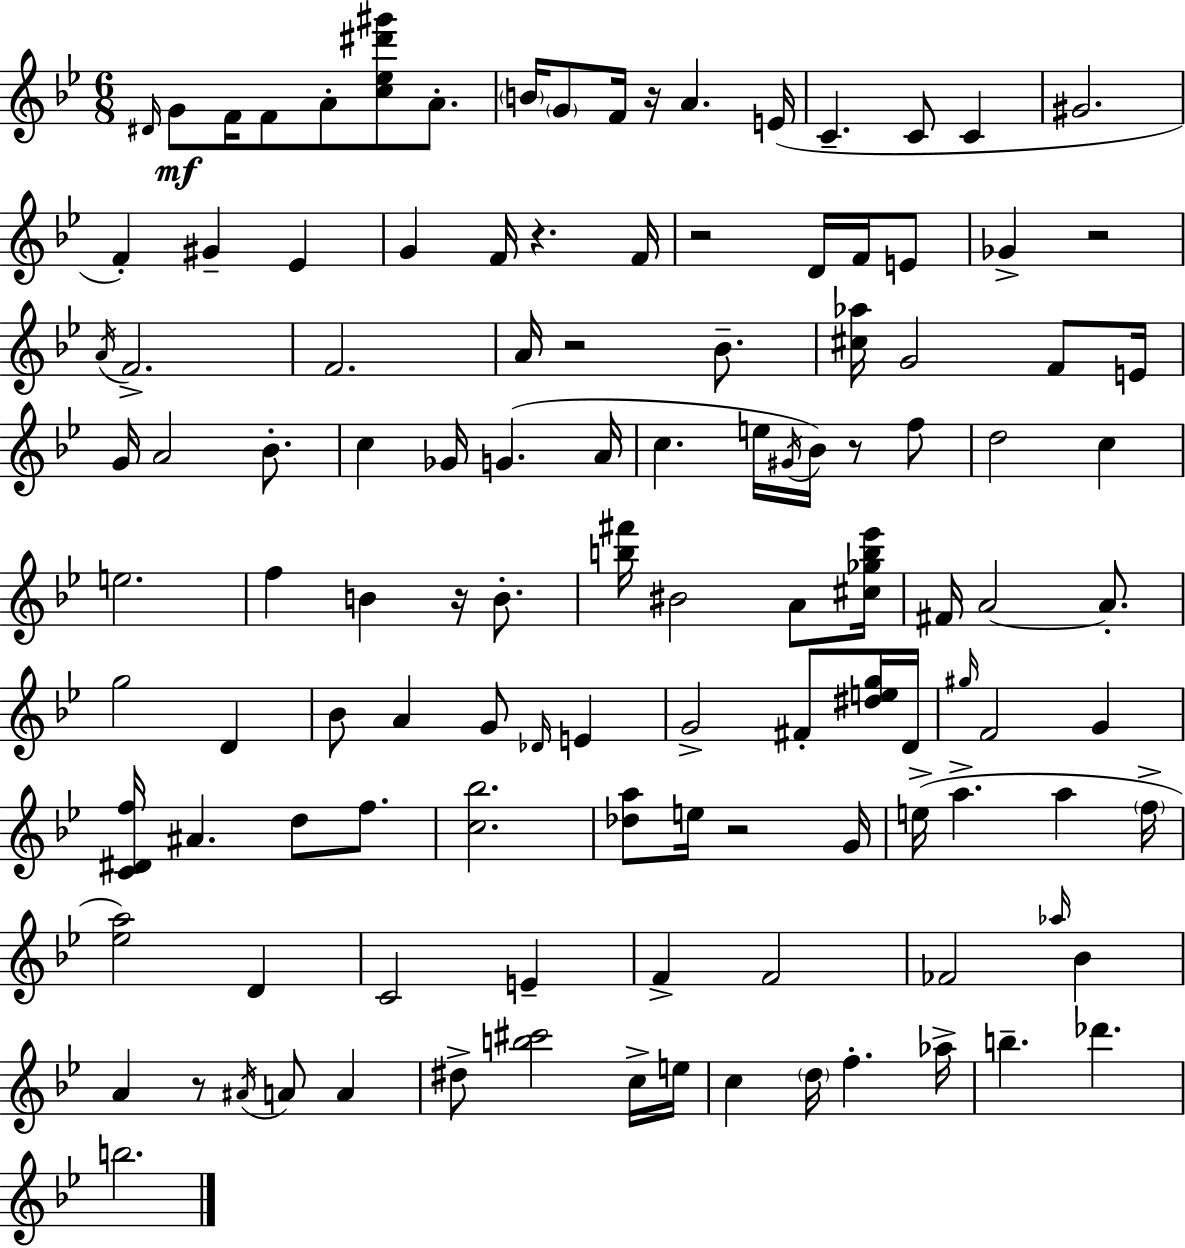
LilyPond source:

{
  \clef treble
  \numericTimeSignature
  \time 6/8
  \key g \minor
  \grace { dis'16 }\mf g'8 f'16 f'8 a'8-. <c'' ees'' dis''' gis'''>8 a'8.-. | \parenthesize b'16 \parenthesize g'8 f'16 r16 a'4. e'16( | c'4.-- c'8 c'4 | gis'2. | \break f'4-.) gis'4-- ees'4 | g'4 f'16 r4. f'16 | r2 d'16 f'16 e'8 | ges'4-> r2 | \break \acciaccatura { a'16 } f'2.-> | f'2. | a'16 r2 bes'8.-- | <cis'' aes''>16 g'2 f'8 e'16 | \break g'16 a'2 bes'8.-. | c''4 ges'16 g'4.( a'16 | c''4. e''16 \acciaccatura { gis'16 } bes'16) r8 f''8 | d''2 c''4 | \break e''2. | f''4 b'4 r16 b'8.-. | <b'' fis'''>16 bis'2 a'8 <cis'' ges'' b'' ees'''>16 | fis'16 a'2~ a'8.-. | \break g''2 d'4 | bes'8 a'4 g'8 \grace { des'16 } e'4 | g'2-> fis'8-. <dis'' e'' g''>16 d'16 | \grace { gis''16 } f'2 g'4 | \break <c' dis' f''>16 ais'4. d''8 f''8. | <c'' bes''>2. | <des'' a''>8 e''16 r2 g'16 | e''16->( a''4.-> a''4 \parenthesize f''16-> | \break <ees'' a''>2) d'4 | c'2 e'4-- | f'4-> f'2 | fes'2 \grace { aes''16 } bes'4 | \break a'4 r8 \acciaccatura { ais'16 } a'8 a'4 | dis''8-> <b'' cis'''>2 c''16-> e''16 | c''4 \parenthesize d''16 f''4.-. aes''16-> | b''4.-- des'''4. | \break b''2. | \bar "|."
}